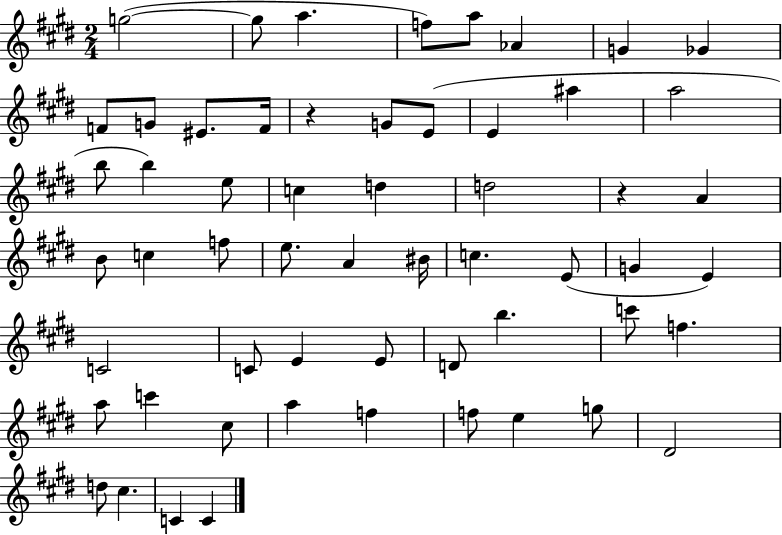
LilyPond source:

{
  \clef treble
  \numericTimeSignature
  \time 2/4
  \key e \major
  g''2~( | g''8 a''4. | f''8) a''8 aes'4 | g'4 ges'4 | \break f'8 g'8 eis'8. f'16 | r4 g'8 e'8( | e'4 ais''4 | a''2 | \break b''8 b''4) e''8 | c''4 d''4 | d''2 | r4 a'4 | \break b'8 c''4 f''8 | e''8. a'4 bis'16 | c''4. e'8( | g'4 e'4) | \break c'2 | c'8 e'4 e'8 | d'8 b''4. | c'''8 f''4. | \break a''8 c'''4 cis''8 | a''4 f''4 | f''8 e''4 g''8 | dis'2 | \break d''8 cis''4. | c'4 c'4 | \bar "|."
}